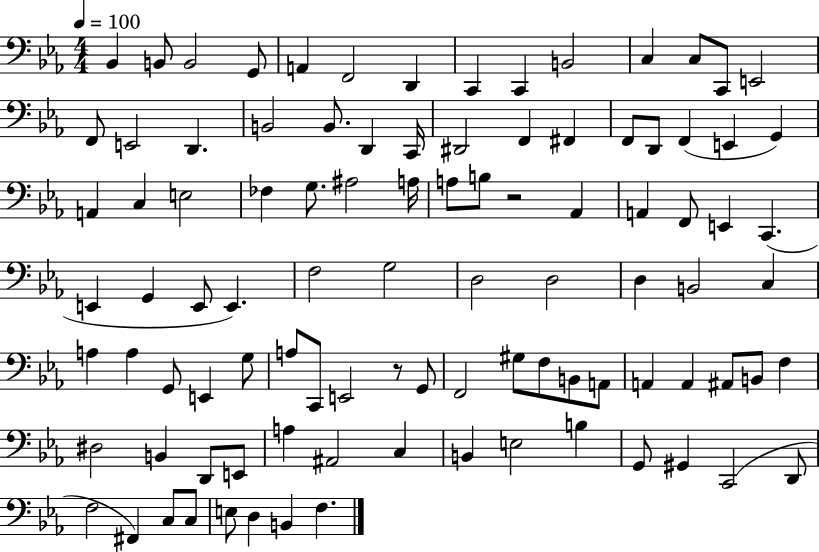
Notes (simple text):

Bb2/q B2/e B2/h G2/e A2/q F2/h D2/q C2/q C2/q B2/h C3/q C3/e C2/e E2/h F2/e E2/h D2/q. B2/h B2/e. D2/q C2/s D#2/h F2/q F#2/q F2/e D2/e F2/q E2/q G2/q A2/q C3/q E3/h Fb3/q G3/e. A#3/h A3/s A3/e B3/e R/h Ab2/q A2/q F2/e E2/q C2/q. E2/q G2/q E2/e E2/q. F3/h G3/h D3/h D3/h D3/q B2/h C3/q A3/q A3/q G2/e E2/q G3/e A3/e C2/e E2/h R/e G2/e F2/h G#3/e F3/e B2/e A2/e A2/q A2/q A#2/e B2/e F3/q D#3/h B2/q D2/e E2/e A3/q A#2/h C3/q B2/q E3/h B3/q G2/e G#2/q C2/h D2/e F3/h F#2/q C3/e C3/e E3/e D3/q B2/q F3/q.